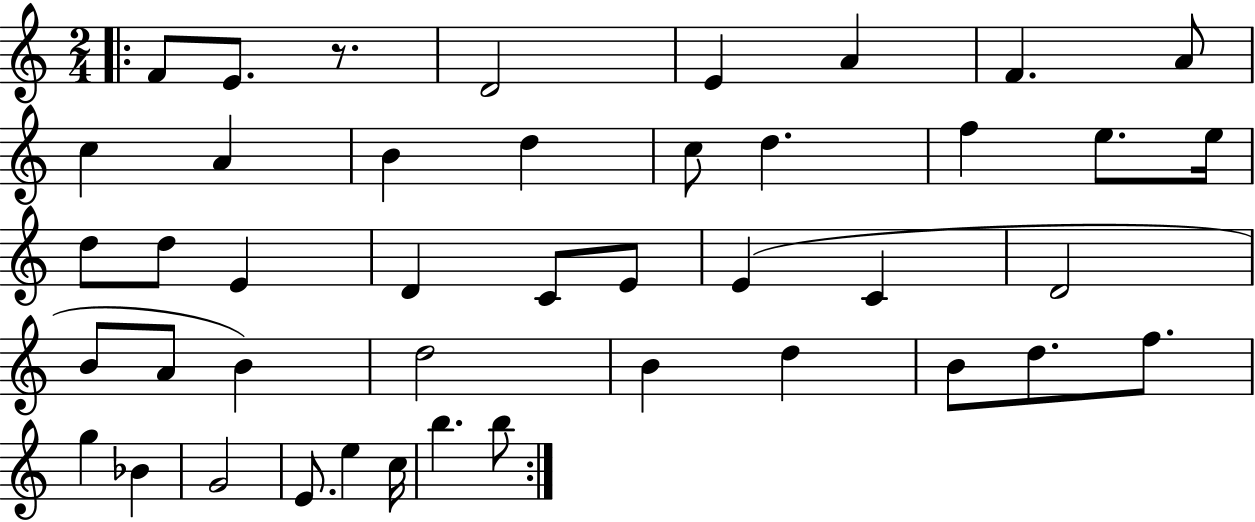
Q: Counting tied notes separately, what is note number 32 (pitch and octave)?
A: B4